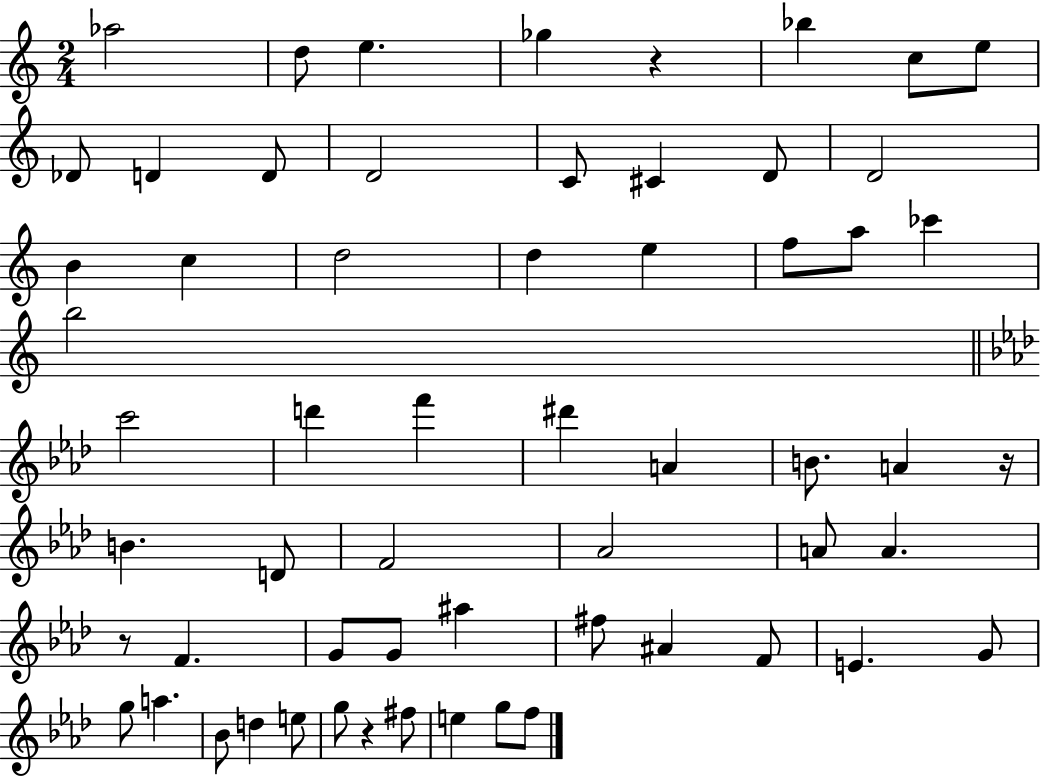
X:1
T:
M:2/4
L:1/8
K:C
_a4 | d e3 | _g2 z2 | _b2 c e |
_D =D2 =D | D4 | C ^C2 D | D4 |
B2 c2 | d4 | d2 e2 | f a _c'2 |
b4 ||
K:Ab
c'4 | =d'2 f'2 | ^d'2 =A2 | =B3/2 =A2 z/2 |
=B3 =D | F4 | A4 | =A =A3 |
z F3 | G G ^a2 | ^f ^A2 =F | =E3 G |
g =a3 | B =d2 =e | g z2 ^f | =e2 g f |]